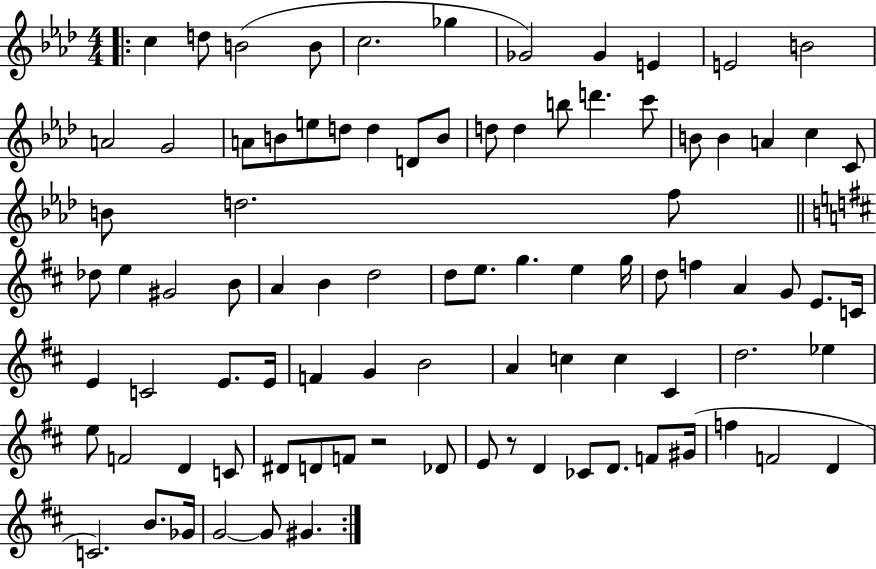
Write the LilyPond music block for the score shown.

{
  \clef treble
  \numericTimeSignature
  \time 4/4
  \key aes \major
  \repeat volta 2 { \bar ".|:" c''4 d''8 b'2( b'8 | c''2. ges''4 | ges'2) ges'4 e'4 | e'2 b'2 | \break a'2 g'2 | a'8 b'8 e''8 d''8 d''4 d'8 b'8 | d''8 d''4 b''8 d'''4. c'''8 | b'8 b'4 a'4 c''4 c'8 | \break b'8 d''2. f''8 | \bar "||" \break \key d \major des''8 e''4 gis'2 b'8 | a'4 b'4 d''2 | d''8 e''8. g''4. e''4 g''16 | d''8 f''4 a'4 g'8 e'8. c'16 | \break e'4 c'2 e'8. e'16 | f'4 g'4 b'2 | a'4 c''4 c''4 cis'4 | d''2. ees''4 | \break e''8 f'2 d'4 c'8 | dis'8 d'8 f'8 r2 des'8 | e'8 r8 d'4 ces'8 d'8. f'8 gis'16( | f''4 f'2 d'4 | \break c'2.) b'8. ges'16 | g'2~ g'8 gis'4. | }
}